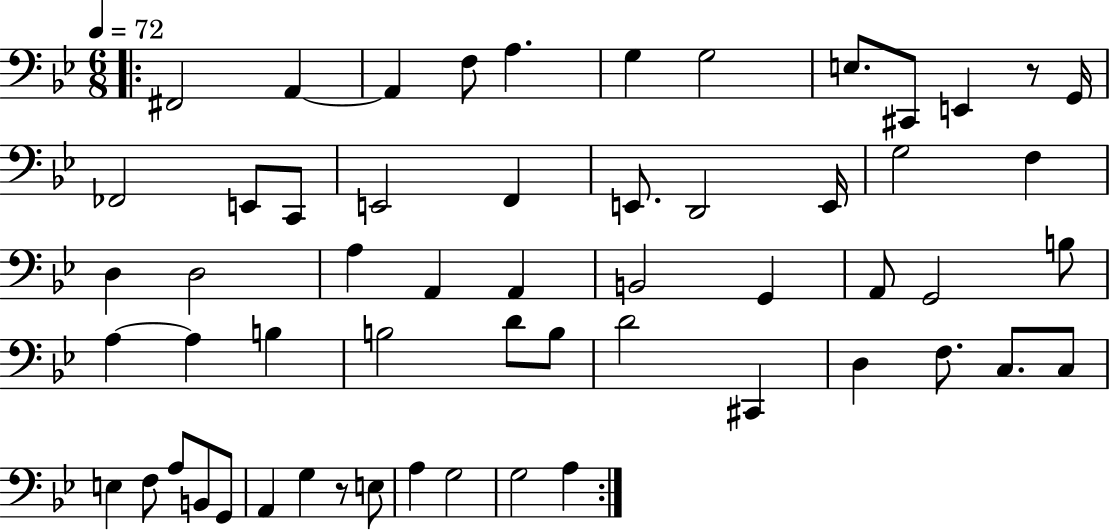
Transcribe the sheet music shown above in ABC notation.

X:1
T:
M:6/8
L:1/8
Q:1/4=72
K:Bb clef=bass
|: ^F,,4 A,,2- | A,,2 F, A,3 | G,2 G,4 | =E,3/2 ^C,, =E,,2 z G,,/2 |
_F,,4 =E,, C,, | =E,,4 F,,2 | =E,,3/2 D,,4 =E,,/2 | G,4 F,2 |
D,2 D,4 | A,2 A,,2 A,,2 | =B,,4 G,,2 | A,, G,,4 =B, |
A,2- A,2 =B,2 | =B,4 D =B, | D4 ^C,,2 | D,2 F,3/2 C,3/2 C, |
=E,2 F, A, =B,, G,, | A,,2 G,2 z =E, | A,2 G,4 | G,4 A,2 :|